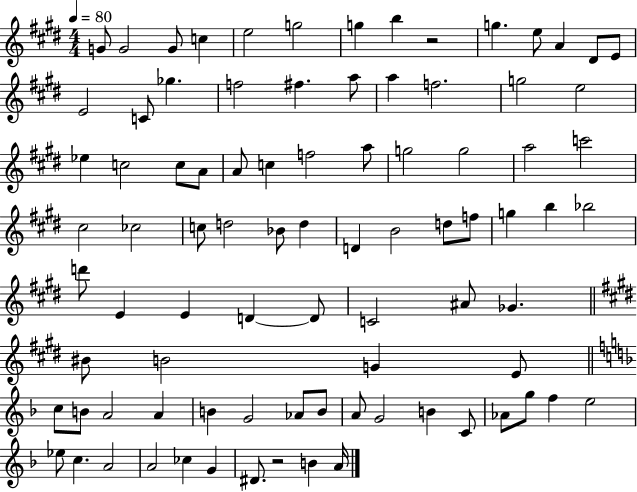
G4/e G4/h G4/e C5/q E5/h G5/h G5/q B5/q R/h G5/q. E5/e A4/q D#4/e E4/e E4/h C4/e Gb5/q. F5/h F#5/q. A5/e A5/q F5/h. G5/h E5/h Eb5/q C5/h C5/e A4/e A4/e C5/q F5/h A5/e G5/h G5/h A5/h C6/h C#5/h Cb5/h C5/e D5/h Bb4/e D5/q D4/q B4/h D5/e F5/e G5/q B5/q Bb5/h D6/e E4/q E4/q D4/q D4/e C4/h A#4/e Gb4/q. B#4/e B4/h G4/q E4/e C5/e B4/e A4/h A4/q B4/q G4/h Ab4/e B4/e A4/e G4/h B4/q C4/e Ab4/e G5/e F5/q E5/h Eb5/e C5/q. A4/h A4/h Cb5/q G4/q D#4/e. R/h B4/q A4/s